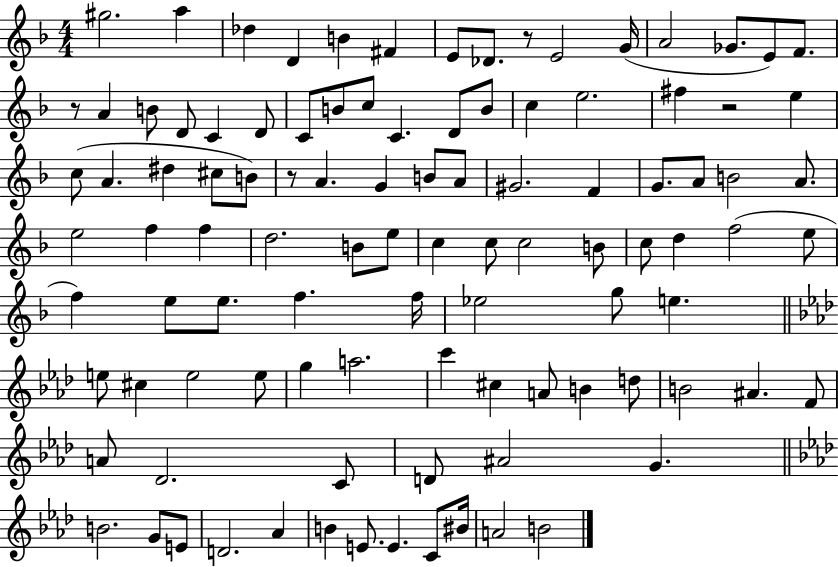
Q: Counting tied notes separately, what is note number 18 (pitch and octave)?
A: C4